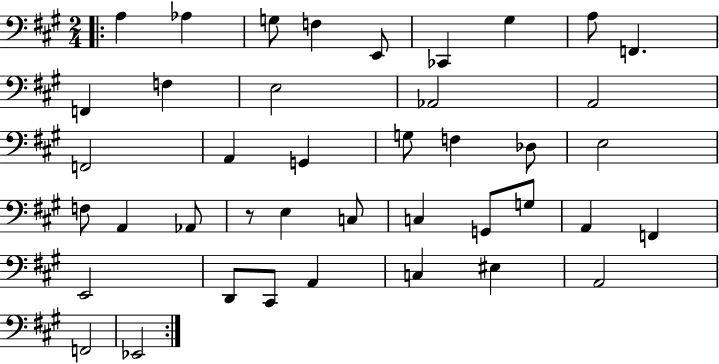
{
  \clef bass
  \numericTimeSignature
  \time 2/4
  \key a \major
  \repeat volta 2 { \bar ".|:" a4 aes4 | g8 f4 e,8 | ces,4 gis4 | a8 f,4. | \break f,4 f4 | e2 | aes,2 | a,2 | \break f,2 | a,4 g,4 | g8 f4 des8 | e2 | \break f8 a,4 aes,8 | r8 e4 c8 | c4 g,8 g8 | a,4 f,4 | \break e,2 | d,8 cis,8 a,4 | c4 eis4 | a,2 | \break f,2 | ees,2 | }
}